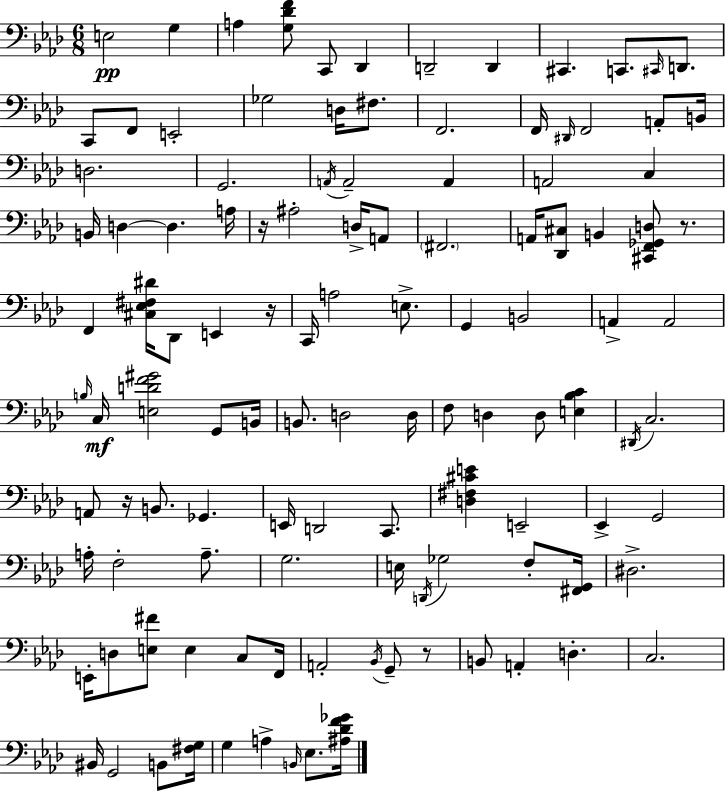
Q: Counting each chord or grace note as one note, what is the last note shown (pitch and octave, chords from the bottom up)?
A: [A#3,Db4,F4,Gb4]